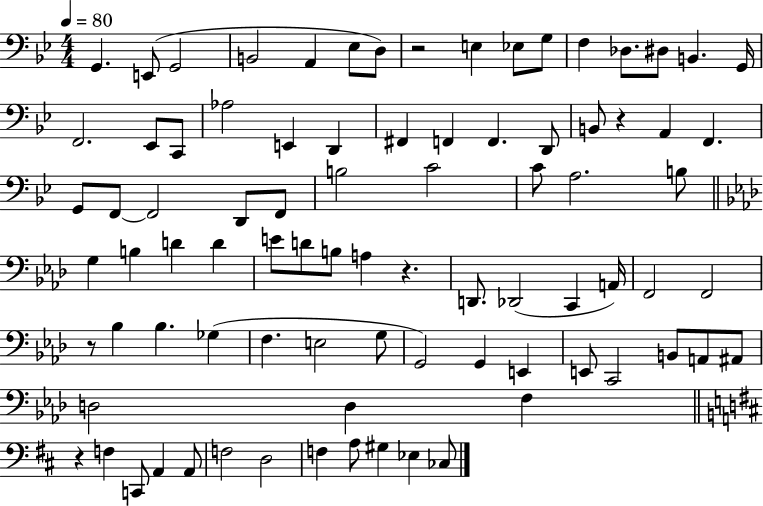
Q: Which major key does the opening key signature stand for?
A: Bb major